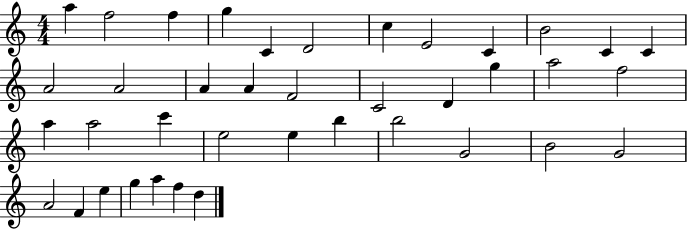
X:1
T:
M:4/4
L:1/8
K:C
a2 f4 f2 | g2 C2 D4 | c2 E4 C2 | B4 C2 C2 |
A4 A4 | A2 A2 F4 | C4 D2 g2 | a4 f4 |
a2 a4 c'2 | e4 e2 b2 | b4 G4 | B4 G4 |
A4 F2 e2 | g2 a2 f2 d2 |]